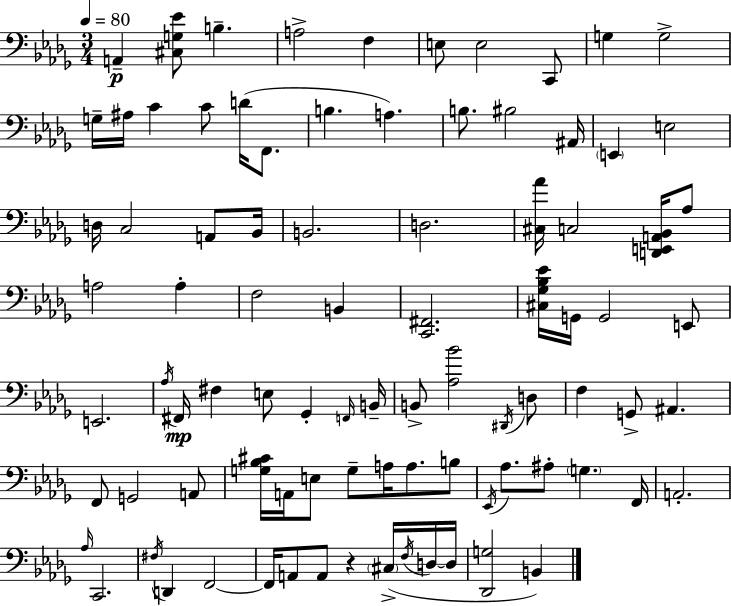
X:1
T:
M:3/4
L:1/8
Q:1/4=80
K:Bbm clef=bass
!p!!tenuto!=A,,2 [^C,=G,E] !tenuto!=B,3 | !accent!=A,4 F,2 | =E, =E,4 C,, | =G,2 !accent!=G,4 |
!tenuto!=G,/2 ^A,/2 C2 C (=D/2 F,,3/2 | =B,3 =A,3) | =B,3/2 ^B,4 ^A,,/2 | =E,,2 =E,4 |
=D,/2 C,4 =A,, B,,/2 | =B,,6 | =D,6 | [^C,A]/2 =C,4 [=D,,=E,,=A,,B,,]/2 _A, |
=A,4 .=A,2 | F,4 =B,,2 | [C,,^F,,]6 | [^C,G,B,E]/2 =G,,/2 =G,,4 =E,, |
=E,,6 | {/A,/2} !mp!^F,,/2 ^F,2 =E, .G,,2 {=F,,/2} !tenuto!=B,,/2 | !accent!=B,, [A,_B]4 {/^D,,/2} =D, | F,2 !accent!=G,, ^A,,3 |
F,, =G,,4 =A,, | [=G,B,^C]/2 =A,,/2 =E, !tenuto!=G, =A,/2 =A,3/2 =B, | {/E,,/2} A,3/2 .^A, =G,3 F,,/2 | .=A,,6 |
{A,/2} C,,6 | {/^F,/2} =D,,2 =F,,4- | F,,/2 =A,, =A,, z2 (!accent!^C,/2 {/F,/2} =D,/2- =D,/2 | [D,,=G,]4 =B,,2) |]